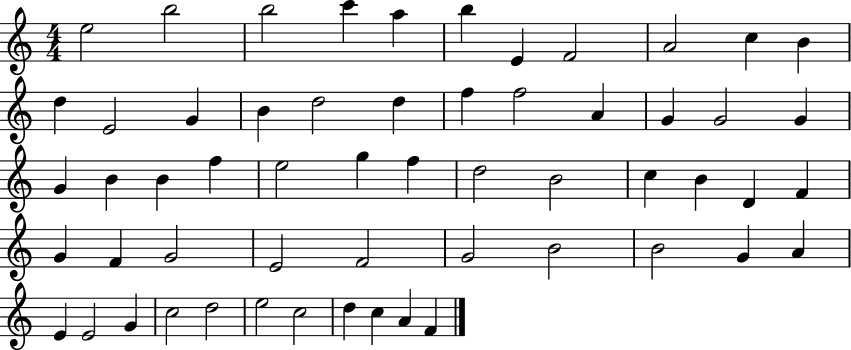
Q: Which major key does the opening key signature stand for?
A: C major